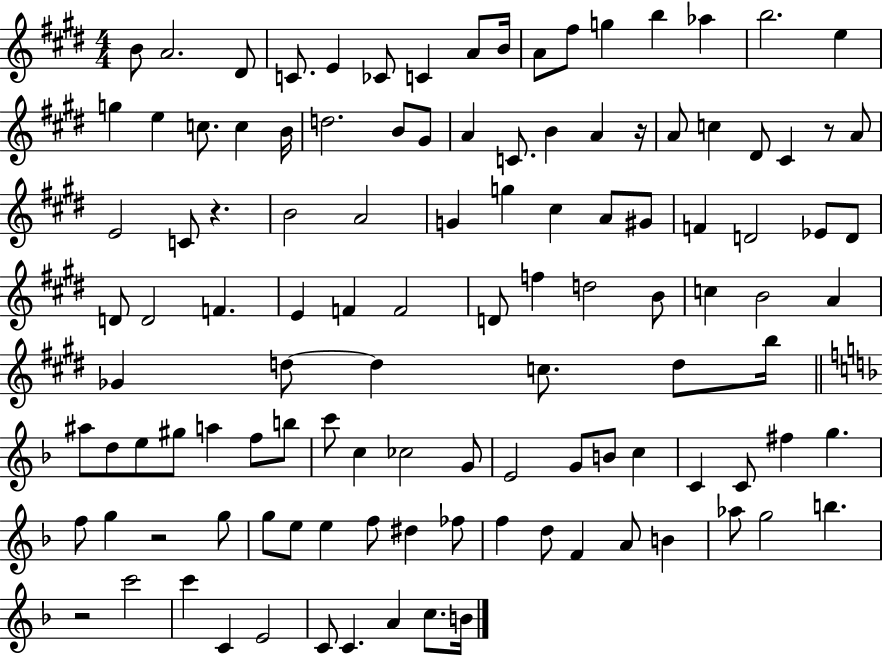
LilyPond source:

{
  \clef treble
  \numericTimeSignature
  \time 4/4
  \key e \major
  b'8 a'2. dis'8 | c'8. e'4 ces'8 c'4 a'8 b'16 | a'8 fis''8 g''4 b''4 aes''4 | b''2. e''4 | \break g''4 e''4 c''8. c''4 b'16 | d''2. b'8 gis'8 | a'4 c'8. b'4 a'4 r16 | a'8 c''4 dis'8 cis'4 r8 a'8 | \break e'2 c'8 r4. | b'2 a'2 | g'4 g''4 cis''4 a'8 gis'8 | f'4 d'2 ees'8 d'8 | \break d'8 d'2 f'4. | e'4 f'4 f'2 | d'8 f''4 d''2 b'8 | c''4 b'2 a'4 | \break ges'4 d''8~ d''4 c''8. d''8 b''16 | \bar "||" \break \key f \major ais''8 d''8 e''8 gis''8 a''4 f''8 b''8 | c'''8 c''4 ces''2 g'8 | e'2 g'8 b'8 c''4 | c'4 c'8 fis''4 g''4. | \break f''8 g''4 r2 g''8 | g''8 e''8 e''4 f''8 dis''4 fes''8 | f''4 d''8 f'4 a'8 b'4 | aes''8 g''2 b''4. | \break r2 c'''2 | c'''4 c'4 e'2 | c'8 c'4. a'4 c''8. b'16 | \bar "|."
}